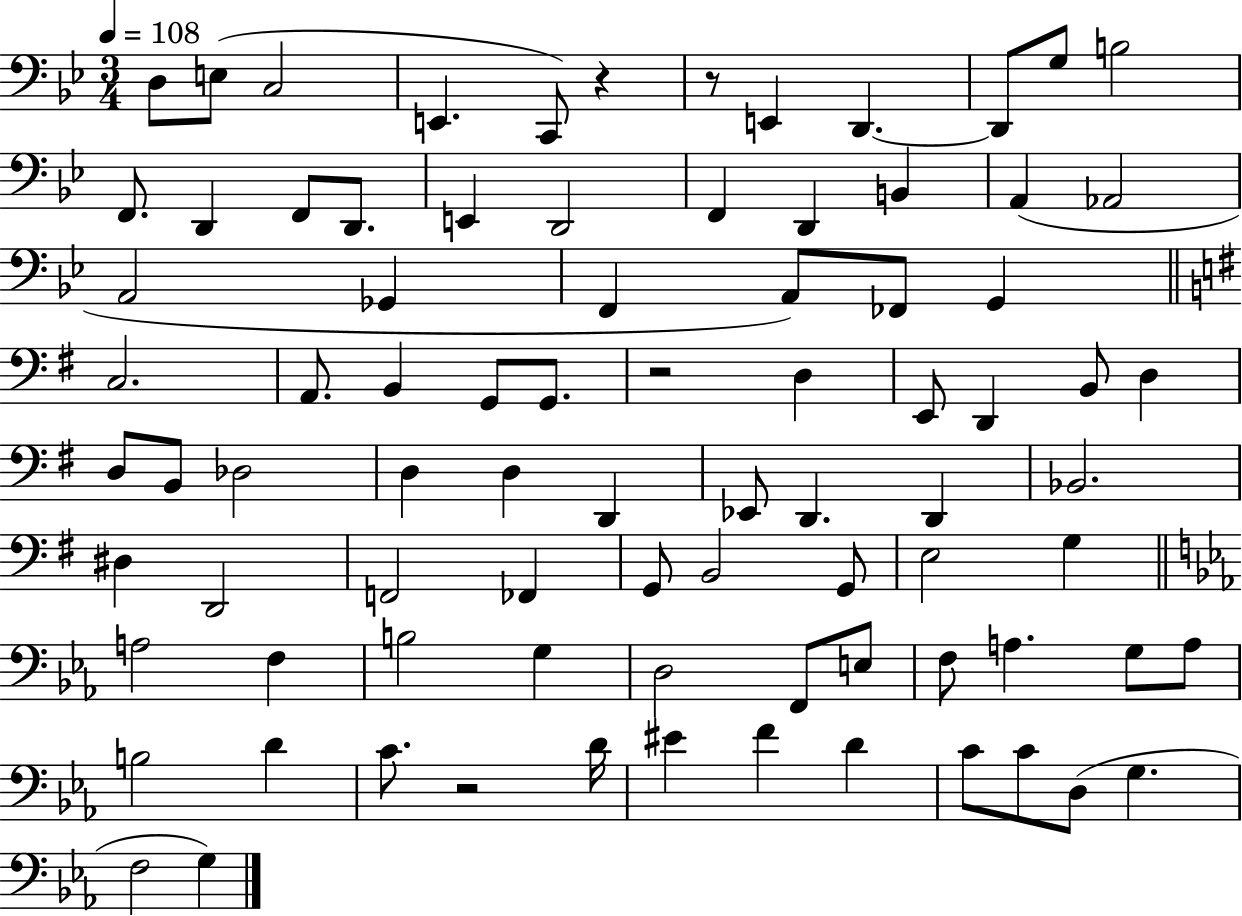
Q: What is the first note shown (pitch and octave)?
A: D3